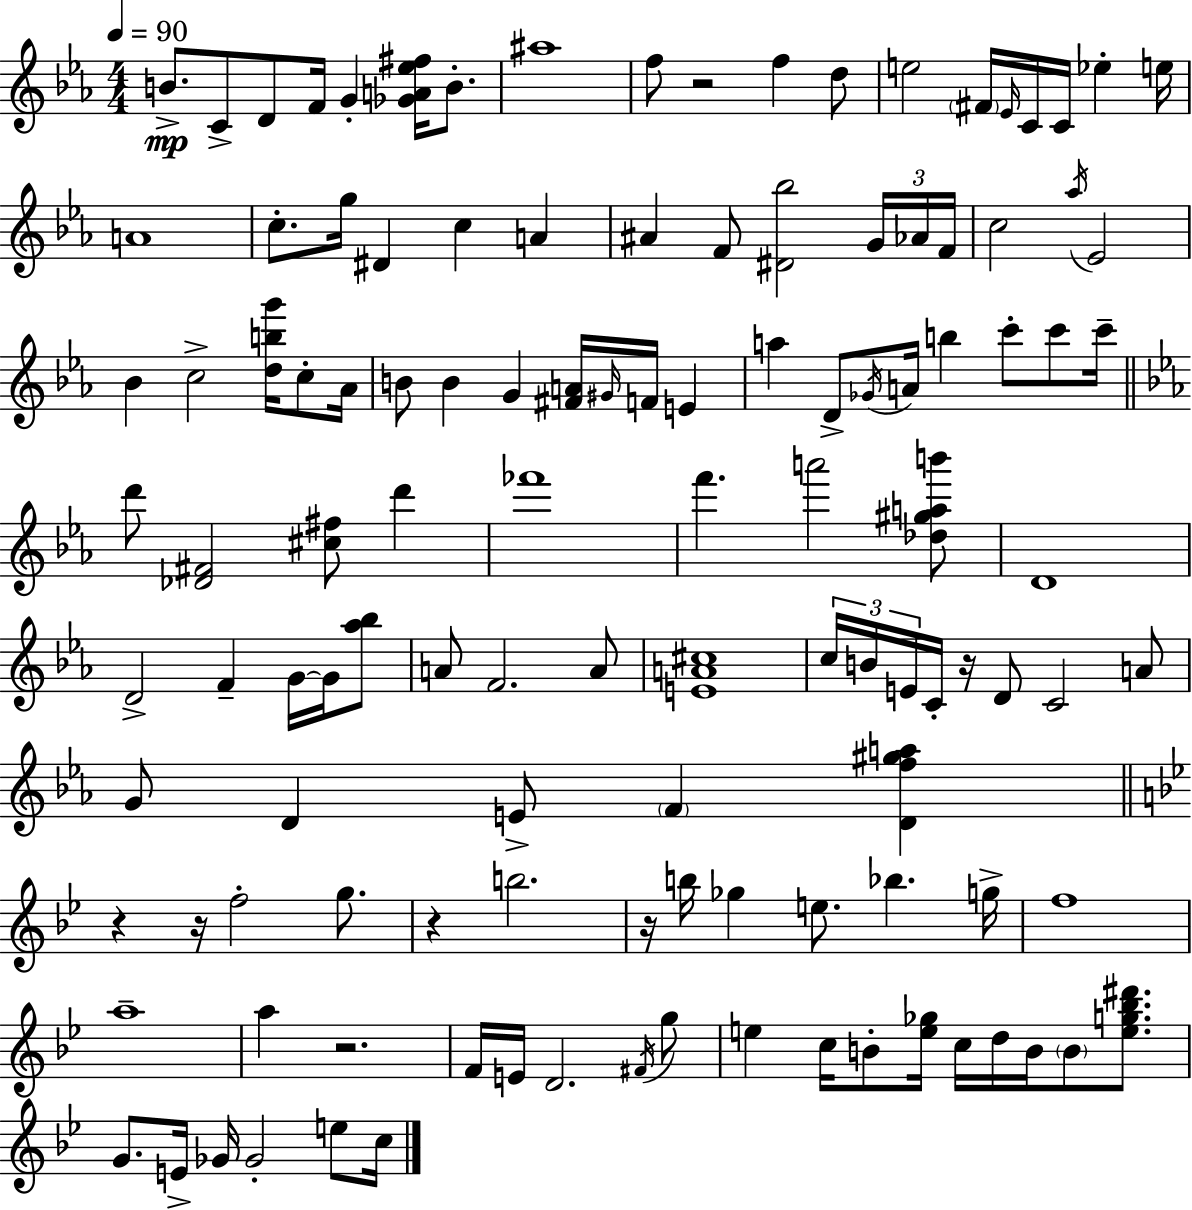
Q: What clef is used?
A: treble